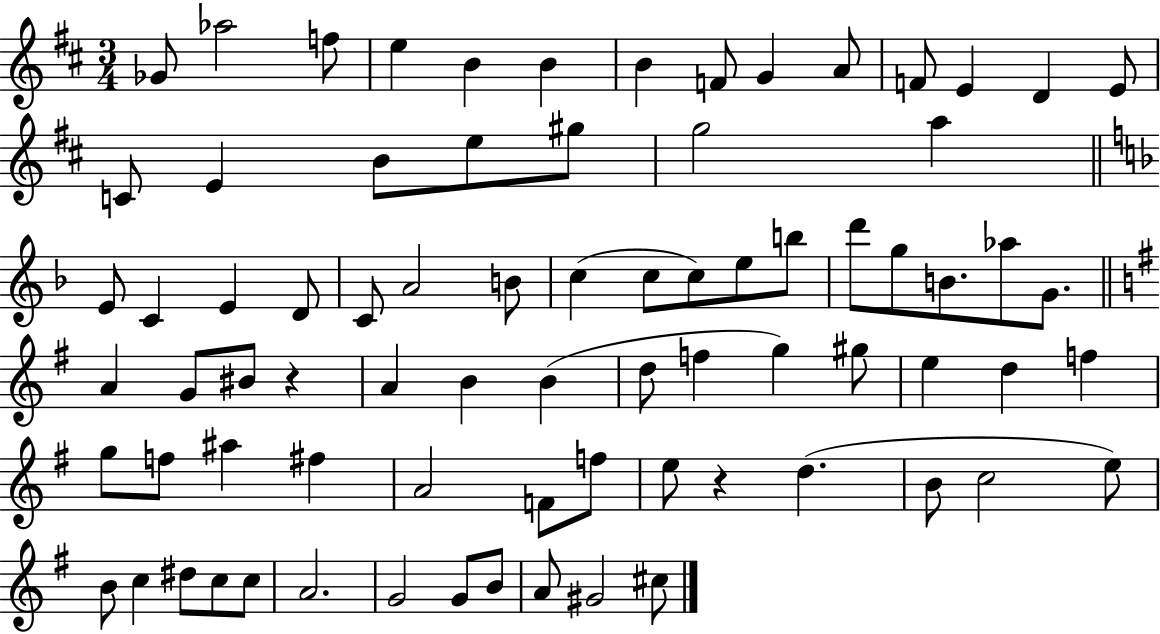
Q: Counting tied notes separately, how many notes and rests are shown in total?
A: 77